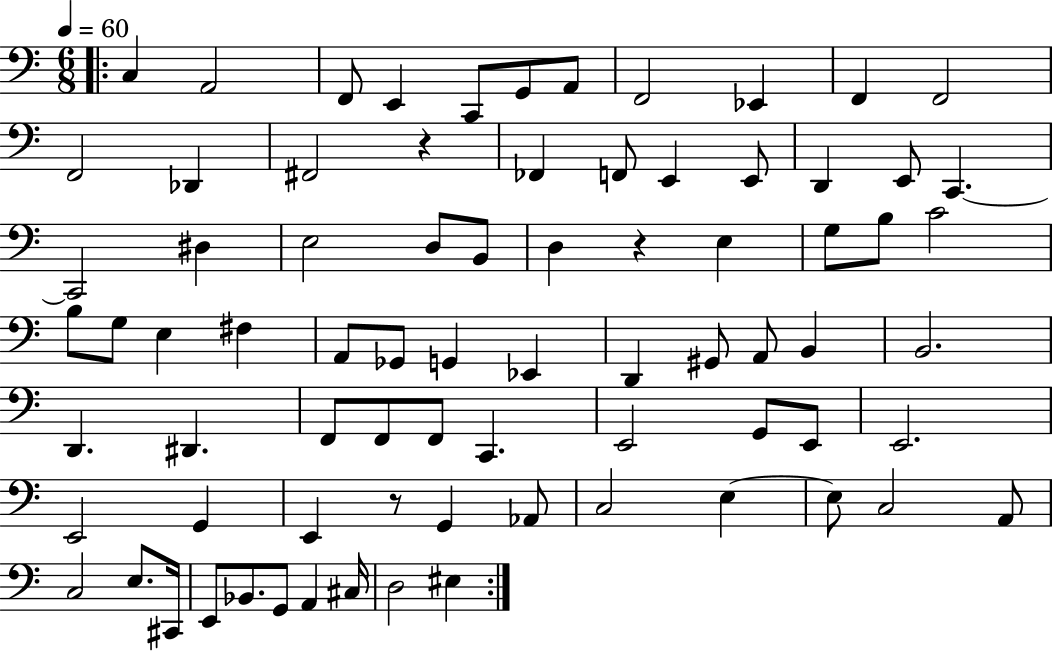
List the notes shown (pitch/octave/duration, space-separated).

C3/q A2/h F2/e E2/q C2/e G2/e A2/e F2/h Eb2/q F2/q F2/h F2/h Db2/q F#2/h R/q Fb2/q F2/e E2/q E2/e D2/q E2/e C2/q. C2/h D#3/q E3/h D3/e B2/e D3/q R/q E3/q G3/e B3/e C4/h B3/e G3/e E3/q F#3/q A2/e Gb2/e G2/q Eb2/q D2/q G#2/e A2/e B2/q B2/h. D2/q. D#2/q. F2/e F2/e F2/e C2/q. E2/h G2/e E2/e E2/h. E2/h G2/q E2/q R/e G2/q Ab2/e C3/h E3/q E3/e C3/h A2/e C3/h E3/e. C#2/s E2/e Bb2/e. G2/e A2/q C#3/s D3/h E#3/q